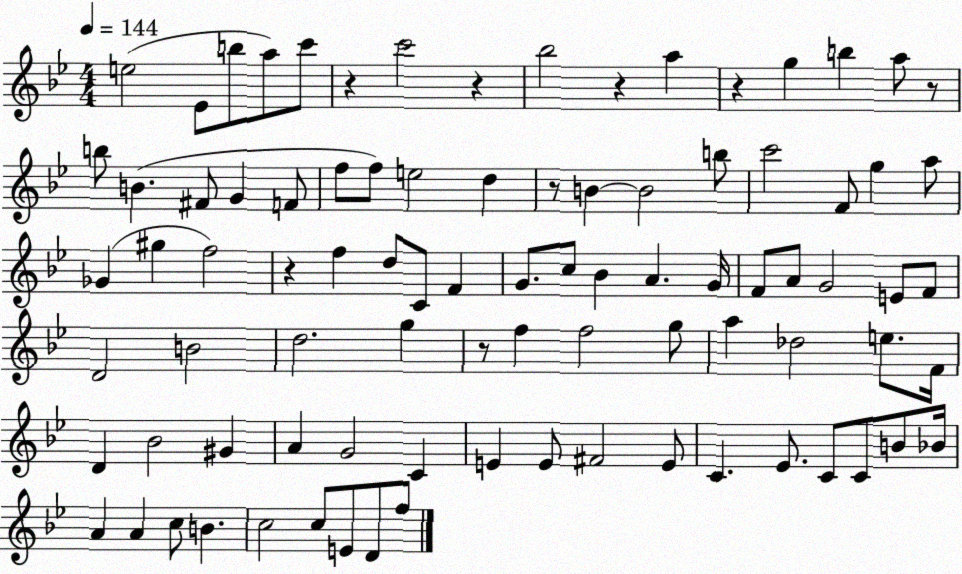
X:1
T:
M:4/4
L:1/8
Q:1/4=144
K:Bb
(=e4 _E =b a) c' | z2 c'4 z2 | b4 z2 a2 | z2 g2 =b2 a z |
=b (=B3 ^F G2 =F | f f) =e4 d2 | z =B2- =B4 =b | c'4 F g2 a |
(_G2 ^g2 f4) | z2 f2 d C F2 | G3/2 c B2 A3 G/2 | F A G4 =E F |
D4 =B4 | d6 g2 | z f2 f4 g | a2 _d4 =e3/2 F/2 |
D2 B4 ^G2 | A2 G4 C2 | =E2 =E ^F4 =E | C3 E3/2 C C =B _B/2 |
A2 A2 c =B3 | c4 c =E D f |]